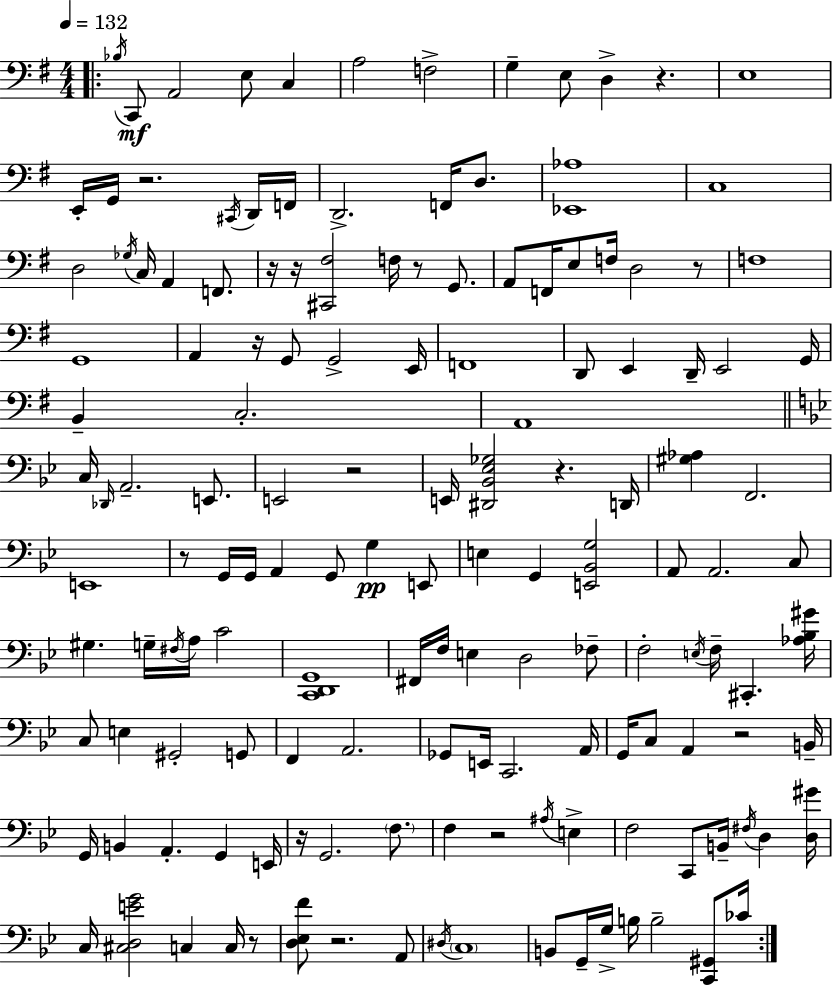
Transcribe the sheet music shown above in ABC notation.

X:1
T:
M:4/4
L:1/8
Q:1/4=132
K:Em clef=bass
|: {/_B,/2} !mf!C,, A,,4 E, C,2 | A,4 !accent!=F,4 | !tenuto!G,2 E, !accent!D,2 z3 | E,8 |
.E,,/2 G,,/2 z6 {/^C,,/2} D,,/2 =F,,/2 | !accent!D,,6 =F,,/2 D,3/2 | [_E,,_A,]8 | C,8 |
D,4 {/_G,/2} C,/2 A,,2 =F,,3/2 | z/2 z/2 [^C,,F,]4 =F,/2 z G,,3/2 | A,, =F,,/2 E, =F,/2 D,4 z | =F,8 |
G,,8 | A,,2 z/2 G,, !accent!G,,4 E,,/2 | =F,,8 | D,, E,,2 !tenuto!D,,/2 E,,4 G,,/2 |
!tenuto!B,,2 .C,6 | A,,8 ||
K:Bb clef=bass
C,/2 {_D,,/2} !tenuto!A,,6 =E,,3/2 | =E,,4 z4 | =E,,/2 [^D,,B,,_E,_G,]4 z3 =D,,/2 | [^G,_A,]2 F,,6 |
=E,,8 | z G,,/2 G,,/2 A,,2 G,, !pp!G,2 =E,, | =E,2 G,,2 [=E,,B,,G,]4 | A,, A,,6 C, |
^G,3 !tenuto!=G,/2 {/^F,/2} A,/2 C4 | [C,,D,,G,,]8 | ^F,,/2 =F,/2 =E,2 D,4 !tenuto!_F, | .F,4 {/=E,/2} !tenuto!F,/2 .^C,,3 [_A,B,^G]/2 |
C, =E,2 .^G,,4 =G,, | F,,2 A,,6 | _G,, =E,,/2 C,,6 A,,/2 | G,,/2 C, A,,2 z4 !tenuto!=B,,/2 |
G,,/2 =B,,2 .A,,3 G,,2 =E,,/2 | z/2 G,,6 F,3/2 | F,2 z4 {/^A,/2} !accent!=E,2 | F,4 C,, !tenuto!=B,,/2 {/^F,/2} D,2 [D,^G]/2 |
C,/2 [^C,D,=EG]4 =C,2 =C,/2 z | [D,E,F] z6 A,, | {/^D,/2} C,8 | =B,, !tenuto!G,,/2 !accent!G,/2 =B,/2 !tenuto!=B,4 [C,,^G,,] _C/2 :|